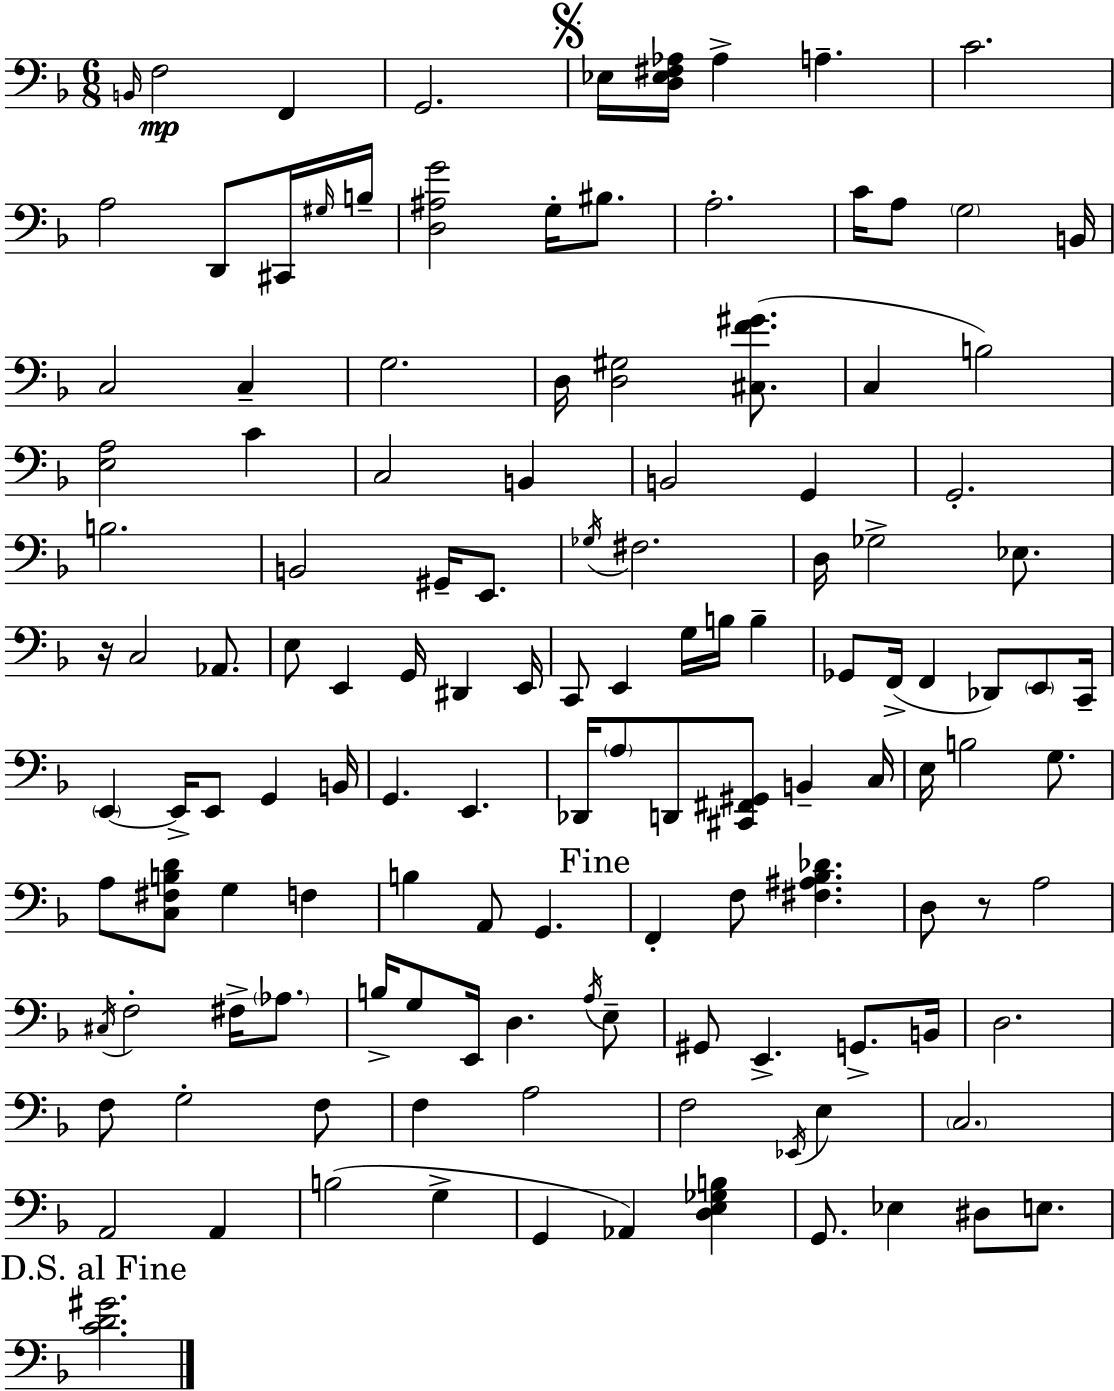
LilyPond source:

{
  \clef bass
  \numericTimeSignature
  \time 6/8
  \key d \minor
  \grace { b,16 }\mp f2 f,4 | g,2. | \mark \markup { \musicglyph "scripts.segno" } ees16 <d ees fis aes>16 aes4-> a4.-- | c'2. | \break a2 d,8 cis,16 \grace { gis16 } b16-- | <d ais g'>2 g16-. bis8. | a2.-. | c'16 a8 \parenthesize g2 b,16 | \break c2 c4-- | g2. | d16 <d gis>2 <cis f' gis'>8.( | c4 b2) | \break <e a>2 c'4 | c2 b,4 | b,2 g,4 | g,2.-. | \break b2. | b,2 gis,16-- e,8. | \acciaccatura { ges16 } fis2. | d16 ges2-> ees8. | \break r16 c2 aes,8. | e8 e,4 g,16 dis,4 e,16 | c,8 e,4 g16 b16 b4-- | ges,8 f,16->( f,4 des,8) \parenthesize e,8 c,16-- | \break \parenthesize e,4~ e,16-> e,8 g,4 b,16 | g,4. e,4. | des,16 \parenthesize a8 d,8 <cis, fis, gis,>8 b,4-- c16 | e16 b2 g8. | \break a8 <c fis b d'>8 g4 f4 | b4 a,8 g,4. | \once \override Score.RehearsalMark.break-visibility = #begin-of-line-invisible \once \override Score.RehearsalMark.self-alignment-X = #RIGHT \mark "Fine" f,4-. f8 <fis ais bes des'>4. | d8 r8 a2 | \break \acciaccatura { cis16 } f2-. fis16-> \parenthesize aes8. | b16-> g8 e,16 d4. \acciaccatura { a16 } e8-- | gis,8 e,4.-> g,8.-> b,16 | d2. | \break f8 g2-. f8 | f4 a2 | f2 \acciaccatura { ees,16 } e4 | \parenthesize c2. | \break a,2 a,4 | b2( g4-> | g,4 aes,4) <d e ges b>4 | g,8. ees4 dis8 e8. | \break <c' d' gis'>2. | \once \override Score.RehearsalMark.break-visibility = #begin-of-line-invisible \once \override Score.RehearsalMark.self-alignment-X = #RIGHT \mark "D.S. al Fine" \bar "|."
}